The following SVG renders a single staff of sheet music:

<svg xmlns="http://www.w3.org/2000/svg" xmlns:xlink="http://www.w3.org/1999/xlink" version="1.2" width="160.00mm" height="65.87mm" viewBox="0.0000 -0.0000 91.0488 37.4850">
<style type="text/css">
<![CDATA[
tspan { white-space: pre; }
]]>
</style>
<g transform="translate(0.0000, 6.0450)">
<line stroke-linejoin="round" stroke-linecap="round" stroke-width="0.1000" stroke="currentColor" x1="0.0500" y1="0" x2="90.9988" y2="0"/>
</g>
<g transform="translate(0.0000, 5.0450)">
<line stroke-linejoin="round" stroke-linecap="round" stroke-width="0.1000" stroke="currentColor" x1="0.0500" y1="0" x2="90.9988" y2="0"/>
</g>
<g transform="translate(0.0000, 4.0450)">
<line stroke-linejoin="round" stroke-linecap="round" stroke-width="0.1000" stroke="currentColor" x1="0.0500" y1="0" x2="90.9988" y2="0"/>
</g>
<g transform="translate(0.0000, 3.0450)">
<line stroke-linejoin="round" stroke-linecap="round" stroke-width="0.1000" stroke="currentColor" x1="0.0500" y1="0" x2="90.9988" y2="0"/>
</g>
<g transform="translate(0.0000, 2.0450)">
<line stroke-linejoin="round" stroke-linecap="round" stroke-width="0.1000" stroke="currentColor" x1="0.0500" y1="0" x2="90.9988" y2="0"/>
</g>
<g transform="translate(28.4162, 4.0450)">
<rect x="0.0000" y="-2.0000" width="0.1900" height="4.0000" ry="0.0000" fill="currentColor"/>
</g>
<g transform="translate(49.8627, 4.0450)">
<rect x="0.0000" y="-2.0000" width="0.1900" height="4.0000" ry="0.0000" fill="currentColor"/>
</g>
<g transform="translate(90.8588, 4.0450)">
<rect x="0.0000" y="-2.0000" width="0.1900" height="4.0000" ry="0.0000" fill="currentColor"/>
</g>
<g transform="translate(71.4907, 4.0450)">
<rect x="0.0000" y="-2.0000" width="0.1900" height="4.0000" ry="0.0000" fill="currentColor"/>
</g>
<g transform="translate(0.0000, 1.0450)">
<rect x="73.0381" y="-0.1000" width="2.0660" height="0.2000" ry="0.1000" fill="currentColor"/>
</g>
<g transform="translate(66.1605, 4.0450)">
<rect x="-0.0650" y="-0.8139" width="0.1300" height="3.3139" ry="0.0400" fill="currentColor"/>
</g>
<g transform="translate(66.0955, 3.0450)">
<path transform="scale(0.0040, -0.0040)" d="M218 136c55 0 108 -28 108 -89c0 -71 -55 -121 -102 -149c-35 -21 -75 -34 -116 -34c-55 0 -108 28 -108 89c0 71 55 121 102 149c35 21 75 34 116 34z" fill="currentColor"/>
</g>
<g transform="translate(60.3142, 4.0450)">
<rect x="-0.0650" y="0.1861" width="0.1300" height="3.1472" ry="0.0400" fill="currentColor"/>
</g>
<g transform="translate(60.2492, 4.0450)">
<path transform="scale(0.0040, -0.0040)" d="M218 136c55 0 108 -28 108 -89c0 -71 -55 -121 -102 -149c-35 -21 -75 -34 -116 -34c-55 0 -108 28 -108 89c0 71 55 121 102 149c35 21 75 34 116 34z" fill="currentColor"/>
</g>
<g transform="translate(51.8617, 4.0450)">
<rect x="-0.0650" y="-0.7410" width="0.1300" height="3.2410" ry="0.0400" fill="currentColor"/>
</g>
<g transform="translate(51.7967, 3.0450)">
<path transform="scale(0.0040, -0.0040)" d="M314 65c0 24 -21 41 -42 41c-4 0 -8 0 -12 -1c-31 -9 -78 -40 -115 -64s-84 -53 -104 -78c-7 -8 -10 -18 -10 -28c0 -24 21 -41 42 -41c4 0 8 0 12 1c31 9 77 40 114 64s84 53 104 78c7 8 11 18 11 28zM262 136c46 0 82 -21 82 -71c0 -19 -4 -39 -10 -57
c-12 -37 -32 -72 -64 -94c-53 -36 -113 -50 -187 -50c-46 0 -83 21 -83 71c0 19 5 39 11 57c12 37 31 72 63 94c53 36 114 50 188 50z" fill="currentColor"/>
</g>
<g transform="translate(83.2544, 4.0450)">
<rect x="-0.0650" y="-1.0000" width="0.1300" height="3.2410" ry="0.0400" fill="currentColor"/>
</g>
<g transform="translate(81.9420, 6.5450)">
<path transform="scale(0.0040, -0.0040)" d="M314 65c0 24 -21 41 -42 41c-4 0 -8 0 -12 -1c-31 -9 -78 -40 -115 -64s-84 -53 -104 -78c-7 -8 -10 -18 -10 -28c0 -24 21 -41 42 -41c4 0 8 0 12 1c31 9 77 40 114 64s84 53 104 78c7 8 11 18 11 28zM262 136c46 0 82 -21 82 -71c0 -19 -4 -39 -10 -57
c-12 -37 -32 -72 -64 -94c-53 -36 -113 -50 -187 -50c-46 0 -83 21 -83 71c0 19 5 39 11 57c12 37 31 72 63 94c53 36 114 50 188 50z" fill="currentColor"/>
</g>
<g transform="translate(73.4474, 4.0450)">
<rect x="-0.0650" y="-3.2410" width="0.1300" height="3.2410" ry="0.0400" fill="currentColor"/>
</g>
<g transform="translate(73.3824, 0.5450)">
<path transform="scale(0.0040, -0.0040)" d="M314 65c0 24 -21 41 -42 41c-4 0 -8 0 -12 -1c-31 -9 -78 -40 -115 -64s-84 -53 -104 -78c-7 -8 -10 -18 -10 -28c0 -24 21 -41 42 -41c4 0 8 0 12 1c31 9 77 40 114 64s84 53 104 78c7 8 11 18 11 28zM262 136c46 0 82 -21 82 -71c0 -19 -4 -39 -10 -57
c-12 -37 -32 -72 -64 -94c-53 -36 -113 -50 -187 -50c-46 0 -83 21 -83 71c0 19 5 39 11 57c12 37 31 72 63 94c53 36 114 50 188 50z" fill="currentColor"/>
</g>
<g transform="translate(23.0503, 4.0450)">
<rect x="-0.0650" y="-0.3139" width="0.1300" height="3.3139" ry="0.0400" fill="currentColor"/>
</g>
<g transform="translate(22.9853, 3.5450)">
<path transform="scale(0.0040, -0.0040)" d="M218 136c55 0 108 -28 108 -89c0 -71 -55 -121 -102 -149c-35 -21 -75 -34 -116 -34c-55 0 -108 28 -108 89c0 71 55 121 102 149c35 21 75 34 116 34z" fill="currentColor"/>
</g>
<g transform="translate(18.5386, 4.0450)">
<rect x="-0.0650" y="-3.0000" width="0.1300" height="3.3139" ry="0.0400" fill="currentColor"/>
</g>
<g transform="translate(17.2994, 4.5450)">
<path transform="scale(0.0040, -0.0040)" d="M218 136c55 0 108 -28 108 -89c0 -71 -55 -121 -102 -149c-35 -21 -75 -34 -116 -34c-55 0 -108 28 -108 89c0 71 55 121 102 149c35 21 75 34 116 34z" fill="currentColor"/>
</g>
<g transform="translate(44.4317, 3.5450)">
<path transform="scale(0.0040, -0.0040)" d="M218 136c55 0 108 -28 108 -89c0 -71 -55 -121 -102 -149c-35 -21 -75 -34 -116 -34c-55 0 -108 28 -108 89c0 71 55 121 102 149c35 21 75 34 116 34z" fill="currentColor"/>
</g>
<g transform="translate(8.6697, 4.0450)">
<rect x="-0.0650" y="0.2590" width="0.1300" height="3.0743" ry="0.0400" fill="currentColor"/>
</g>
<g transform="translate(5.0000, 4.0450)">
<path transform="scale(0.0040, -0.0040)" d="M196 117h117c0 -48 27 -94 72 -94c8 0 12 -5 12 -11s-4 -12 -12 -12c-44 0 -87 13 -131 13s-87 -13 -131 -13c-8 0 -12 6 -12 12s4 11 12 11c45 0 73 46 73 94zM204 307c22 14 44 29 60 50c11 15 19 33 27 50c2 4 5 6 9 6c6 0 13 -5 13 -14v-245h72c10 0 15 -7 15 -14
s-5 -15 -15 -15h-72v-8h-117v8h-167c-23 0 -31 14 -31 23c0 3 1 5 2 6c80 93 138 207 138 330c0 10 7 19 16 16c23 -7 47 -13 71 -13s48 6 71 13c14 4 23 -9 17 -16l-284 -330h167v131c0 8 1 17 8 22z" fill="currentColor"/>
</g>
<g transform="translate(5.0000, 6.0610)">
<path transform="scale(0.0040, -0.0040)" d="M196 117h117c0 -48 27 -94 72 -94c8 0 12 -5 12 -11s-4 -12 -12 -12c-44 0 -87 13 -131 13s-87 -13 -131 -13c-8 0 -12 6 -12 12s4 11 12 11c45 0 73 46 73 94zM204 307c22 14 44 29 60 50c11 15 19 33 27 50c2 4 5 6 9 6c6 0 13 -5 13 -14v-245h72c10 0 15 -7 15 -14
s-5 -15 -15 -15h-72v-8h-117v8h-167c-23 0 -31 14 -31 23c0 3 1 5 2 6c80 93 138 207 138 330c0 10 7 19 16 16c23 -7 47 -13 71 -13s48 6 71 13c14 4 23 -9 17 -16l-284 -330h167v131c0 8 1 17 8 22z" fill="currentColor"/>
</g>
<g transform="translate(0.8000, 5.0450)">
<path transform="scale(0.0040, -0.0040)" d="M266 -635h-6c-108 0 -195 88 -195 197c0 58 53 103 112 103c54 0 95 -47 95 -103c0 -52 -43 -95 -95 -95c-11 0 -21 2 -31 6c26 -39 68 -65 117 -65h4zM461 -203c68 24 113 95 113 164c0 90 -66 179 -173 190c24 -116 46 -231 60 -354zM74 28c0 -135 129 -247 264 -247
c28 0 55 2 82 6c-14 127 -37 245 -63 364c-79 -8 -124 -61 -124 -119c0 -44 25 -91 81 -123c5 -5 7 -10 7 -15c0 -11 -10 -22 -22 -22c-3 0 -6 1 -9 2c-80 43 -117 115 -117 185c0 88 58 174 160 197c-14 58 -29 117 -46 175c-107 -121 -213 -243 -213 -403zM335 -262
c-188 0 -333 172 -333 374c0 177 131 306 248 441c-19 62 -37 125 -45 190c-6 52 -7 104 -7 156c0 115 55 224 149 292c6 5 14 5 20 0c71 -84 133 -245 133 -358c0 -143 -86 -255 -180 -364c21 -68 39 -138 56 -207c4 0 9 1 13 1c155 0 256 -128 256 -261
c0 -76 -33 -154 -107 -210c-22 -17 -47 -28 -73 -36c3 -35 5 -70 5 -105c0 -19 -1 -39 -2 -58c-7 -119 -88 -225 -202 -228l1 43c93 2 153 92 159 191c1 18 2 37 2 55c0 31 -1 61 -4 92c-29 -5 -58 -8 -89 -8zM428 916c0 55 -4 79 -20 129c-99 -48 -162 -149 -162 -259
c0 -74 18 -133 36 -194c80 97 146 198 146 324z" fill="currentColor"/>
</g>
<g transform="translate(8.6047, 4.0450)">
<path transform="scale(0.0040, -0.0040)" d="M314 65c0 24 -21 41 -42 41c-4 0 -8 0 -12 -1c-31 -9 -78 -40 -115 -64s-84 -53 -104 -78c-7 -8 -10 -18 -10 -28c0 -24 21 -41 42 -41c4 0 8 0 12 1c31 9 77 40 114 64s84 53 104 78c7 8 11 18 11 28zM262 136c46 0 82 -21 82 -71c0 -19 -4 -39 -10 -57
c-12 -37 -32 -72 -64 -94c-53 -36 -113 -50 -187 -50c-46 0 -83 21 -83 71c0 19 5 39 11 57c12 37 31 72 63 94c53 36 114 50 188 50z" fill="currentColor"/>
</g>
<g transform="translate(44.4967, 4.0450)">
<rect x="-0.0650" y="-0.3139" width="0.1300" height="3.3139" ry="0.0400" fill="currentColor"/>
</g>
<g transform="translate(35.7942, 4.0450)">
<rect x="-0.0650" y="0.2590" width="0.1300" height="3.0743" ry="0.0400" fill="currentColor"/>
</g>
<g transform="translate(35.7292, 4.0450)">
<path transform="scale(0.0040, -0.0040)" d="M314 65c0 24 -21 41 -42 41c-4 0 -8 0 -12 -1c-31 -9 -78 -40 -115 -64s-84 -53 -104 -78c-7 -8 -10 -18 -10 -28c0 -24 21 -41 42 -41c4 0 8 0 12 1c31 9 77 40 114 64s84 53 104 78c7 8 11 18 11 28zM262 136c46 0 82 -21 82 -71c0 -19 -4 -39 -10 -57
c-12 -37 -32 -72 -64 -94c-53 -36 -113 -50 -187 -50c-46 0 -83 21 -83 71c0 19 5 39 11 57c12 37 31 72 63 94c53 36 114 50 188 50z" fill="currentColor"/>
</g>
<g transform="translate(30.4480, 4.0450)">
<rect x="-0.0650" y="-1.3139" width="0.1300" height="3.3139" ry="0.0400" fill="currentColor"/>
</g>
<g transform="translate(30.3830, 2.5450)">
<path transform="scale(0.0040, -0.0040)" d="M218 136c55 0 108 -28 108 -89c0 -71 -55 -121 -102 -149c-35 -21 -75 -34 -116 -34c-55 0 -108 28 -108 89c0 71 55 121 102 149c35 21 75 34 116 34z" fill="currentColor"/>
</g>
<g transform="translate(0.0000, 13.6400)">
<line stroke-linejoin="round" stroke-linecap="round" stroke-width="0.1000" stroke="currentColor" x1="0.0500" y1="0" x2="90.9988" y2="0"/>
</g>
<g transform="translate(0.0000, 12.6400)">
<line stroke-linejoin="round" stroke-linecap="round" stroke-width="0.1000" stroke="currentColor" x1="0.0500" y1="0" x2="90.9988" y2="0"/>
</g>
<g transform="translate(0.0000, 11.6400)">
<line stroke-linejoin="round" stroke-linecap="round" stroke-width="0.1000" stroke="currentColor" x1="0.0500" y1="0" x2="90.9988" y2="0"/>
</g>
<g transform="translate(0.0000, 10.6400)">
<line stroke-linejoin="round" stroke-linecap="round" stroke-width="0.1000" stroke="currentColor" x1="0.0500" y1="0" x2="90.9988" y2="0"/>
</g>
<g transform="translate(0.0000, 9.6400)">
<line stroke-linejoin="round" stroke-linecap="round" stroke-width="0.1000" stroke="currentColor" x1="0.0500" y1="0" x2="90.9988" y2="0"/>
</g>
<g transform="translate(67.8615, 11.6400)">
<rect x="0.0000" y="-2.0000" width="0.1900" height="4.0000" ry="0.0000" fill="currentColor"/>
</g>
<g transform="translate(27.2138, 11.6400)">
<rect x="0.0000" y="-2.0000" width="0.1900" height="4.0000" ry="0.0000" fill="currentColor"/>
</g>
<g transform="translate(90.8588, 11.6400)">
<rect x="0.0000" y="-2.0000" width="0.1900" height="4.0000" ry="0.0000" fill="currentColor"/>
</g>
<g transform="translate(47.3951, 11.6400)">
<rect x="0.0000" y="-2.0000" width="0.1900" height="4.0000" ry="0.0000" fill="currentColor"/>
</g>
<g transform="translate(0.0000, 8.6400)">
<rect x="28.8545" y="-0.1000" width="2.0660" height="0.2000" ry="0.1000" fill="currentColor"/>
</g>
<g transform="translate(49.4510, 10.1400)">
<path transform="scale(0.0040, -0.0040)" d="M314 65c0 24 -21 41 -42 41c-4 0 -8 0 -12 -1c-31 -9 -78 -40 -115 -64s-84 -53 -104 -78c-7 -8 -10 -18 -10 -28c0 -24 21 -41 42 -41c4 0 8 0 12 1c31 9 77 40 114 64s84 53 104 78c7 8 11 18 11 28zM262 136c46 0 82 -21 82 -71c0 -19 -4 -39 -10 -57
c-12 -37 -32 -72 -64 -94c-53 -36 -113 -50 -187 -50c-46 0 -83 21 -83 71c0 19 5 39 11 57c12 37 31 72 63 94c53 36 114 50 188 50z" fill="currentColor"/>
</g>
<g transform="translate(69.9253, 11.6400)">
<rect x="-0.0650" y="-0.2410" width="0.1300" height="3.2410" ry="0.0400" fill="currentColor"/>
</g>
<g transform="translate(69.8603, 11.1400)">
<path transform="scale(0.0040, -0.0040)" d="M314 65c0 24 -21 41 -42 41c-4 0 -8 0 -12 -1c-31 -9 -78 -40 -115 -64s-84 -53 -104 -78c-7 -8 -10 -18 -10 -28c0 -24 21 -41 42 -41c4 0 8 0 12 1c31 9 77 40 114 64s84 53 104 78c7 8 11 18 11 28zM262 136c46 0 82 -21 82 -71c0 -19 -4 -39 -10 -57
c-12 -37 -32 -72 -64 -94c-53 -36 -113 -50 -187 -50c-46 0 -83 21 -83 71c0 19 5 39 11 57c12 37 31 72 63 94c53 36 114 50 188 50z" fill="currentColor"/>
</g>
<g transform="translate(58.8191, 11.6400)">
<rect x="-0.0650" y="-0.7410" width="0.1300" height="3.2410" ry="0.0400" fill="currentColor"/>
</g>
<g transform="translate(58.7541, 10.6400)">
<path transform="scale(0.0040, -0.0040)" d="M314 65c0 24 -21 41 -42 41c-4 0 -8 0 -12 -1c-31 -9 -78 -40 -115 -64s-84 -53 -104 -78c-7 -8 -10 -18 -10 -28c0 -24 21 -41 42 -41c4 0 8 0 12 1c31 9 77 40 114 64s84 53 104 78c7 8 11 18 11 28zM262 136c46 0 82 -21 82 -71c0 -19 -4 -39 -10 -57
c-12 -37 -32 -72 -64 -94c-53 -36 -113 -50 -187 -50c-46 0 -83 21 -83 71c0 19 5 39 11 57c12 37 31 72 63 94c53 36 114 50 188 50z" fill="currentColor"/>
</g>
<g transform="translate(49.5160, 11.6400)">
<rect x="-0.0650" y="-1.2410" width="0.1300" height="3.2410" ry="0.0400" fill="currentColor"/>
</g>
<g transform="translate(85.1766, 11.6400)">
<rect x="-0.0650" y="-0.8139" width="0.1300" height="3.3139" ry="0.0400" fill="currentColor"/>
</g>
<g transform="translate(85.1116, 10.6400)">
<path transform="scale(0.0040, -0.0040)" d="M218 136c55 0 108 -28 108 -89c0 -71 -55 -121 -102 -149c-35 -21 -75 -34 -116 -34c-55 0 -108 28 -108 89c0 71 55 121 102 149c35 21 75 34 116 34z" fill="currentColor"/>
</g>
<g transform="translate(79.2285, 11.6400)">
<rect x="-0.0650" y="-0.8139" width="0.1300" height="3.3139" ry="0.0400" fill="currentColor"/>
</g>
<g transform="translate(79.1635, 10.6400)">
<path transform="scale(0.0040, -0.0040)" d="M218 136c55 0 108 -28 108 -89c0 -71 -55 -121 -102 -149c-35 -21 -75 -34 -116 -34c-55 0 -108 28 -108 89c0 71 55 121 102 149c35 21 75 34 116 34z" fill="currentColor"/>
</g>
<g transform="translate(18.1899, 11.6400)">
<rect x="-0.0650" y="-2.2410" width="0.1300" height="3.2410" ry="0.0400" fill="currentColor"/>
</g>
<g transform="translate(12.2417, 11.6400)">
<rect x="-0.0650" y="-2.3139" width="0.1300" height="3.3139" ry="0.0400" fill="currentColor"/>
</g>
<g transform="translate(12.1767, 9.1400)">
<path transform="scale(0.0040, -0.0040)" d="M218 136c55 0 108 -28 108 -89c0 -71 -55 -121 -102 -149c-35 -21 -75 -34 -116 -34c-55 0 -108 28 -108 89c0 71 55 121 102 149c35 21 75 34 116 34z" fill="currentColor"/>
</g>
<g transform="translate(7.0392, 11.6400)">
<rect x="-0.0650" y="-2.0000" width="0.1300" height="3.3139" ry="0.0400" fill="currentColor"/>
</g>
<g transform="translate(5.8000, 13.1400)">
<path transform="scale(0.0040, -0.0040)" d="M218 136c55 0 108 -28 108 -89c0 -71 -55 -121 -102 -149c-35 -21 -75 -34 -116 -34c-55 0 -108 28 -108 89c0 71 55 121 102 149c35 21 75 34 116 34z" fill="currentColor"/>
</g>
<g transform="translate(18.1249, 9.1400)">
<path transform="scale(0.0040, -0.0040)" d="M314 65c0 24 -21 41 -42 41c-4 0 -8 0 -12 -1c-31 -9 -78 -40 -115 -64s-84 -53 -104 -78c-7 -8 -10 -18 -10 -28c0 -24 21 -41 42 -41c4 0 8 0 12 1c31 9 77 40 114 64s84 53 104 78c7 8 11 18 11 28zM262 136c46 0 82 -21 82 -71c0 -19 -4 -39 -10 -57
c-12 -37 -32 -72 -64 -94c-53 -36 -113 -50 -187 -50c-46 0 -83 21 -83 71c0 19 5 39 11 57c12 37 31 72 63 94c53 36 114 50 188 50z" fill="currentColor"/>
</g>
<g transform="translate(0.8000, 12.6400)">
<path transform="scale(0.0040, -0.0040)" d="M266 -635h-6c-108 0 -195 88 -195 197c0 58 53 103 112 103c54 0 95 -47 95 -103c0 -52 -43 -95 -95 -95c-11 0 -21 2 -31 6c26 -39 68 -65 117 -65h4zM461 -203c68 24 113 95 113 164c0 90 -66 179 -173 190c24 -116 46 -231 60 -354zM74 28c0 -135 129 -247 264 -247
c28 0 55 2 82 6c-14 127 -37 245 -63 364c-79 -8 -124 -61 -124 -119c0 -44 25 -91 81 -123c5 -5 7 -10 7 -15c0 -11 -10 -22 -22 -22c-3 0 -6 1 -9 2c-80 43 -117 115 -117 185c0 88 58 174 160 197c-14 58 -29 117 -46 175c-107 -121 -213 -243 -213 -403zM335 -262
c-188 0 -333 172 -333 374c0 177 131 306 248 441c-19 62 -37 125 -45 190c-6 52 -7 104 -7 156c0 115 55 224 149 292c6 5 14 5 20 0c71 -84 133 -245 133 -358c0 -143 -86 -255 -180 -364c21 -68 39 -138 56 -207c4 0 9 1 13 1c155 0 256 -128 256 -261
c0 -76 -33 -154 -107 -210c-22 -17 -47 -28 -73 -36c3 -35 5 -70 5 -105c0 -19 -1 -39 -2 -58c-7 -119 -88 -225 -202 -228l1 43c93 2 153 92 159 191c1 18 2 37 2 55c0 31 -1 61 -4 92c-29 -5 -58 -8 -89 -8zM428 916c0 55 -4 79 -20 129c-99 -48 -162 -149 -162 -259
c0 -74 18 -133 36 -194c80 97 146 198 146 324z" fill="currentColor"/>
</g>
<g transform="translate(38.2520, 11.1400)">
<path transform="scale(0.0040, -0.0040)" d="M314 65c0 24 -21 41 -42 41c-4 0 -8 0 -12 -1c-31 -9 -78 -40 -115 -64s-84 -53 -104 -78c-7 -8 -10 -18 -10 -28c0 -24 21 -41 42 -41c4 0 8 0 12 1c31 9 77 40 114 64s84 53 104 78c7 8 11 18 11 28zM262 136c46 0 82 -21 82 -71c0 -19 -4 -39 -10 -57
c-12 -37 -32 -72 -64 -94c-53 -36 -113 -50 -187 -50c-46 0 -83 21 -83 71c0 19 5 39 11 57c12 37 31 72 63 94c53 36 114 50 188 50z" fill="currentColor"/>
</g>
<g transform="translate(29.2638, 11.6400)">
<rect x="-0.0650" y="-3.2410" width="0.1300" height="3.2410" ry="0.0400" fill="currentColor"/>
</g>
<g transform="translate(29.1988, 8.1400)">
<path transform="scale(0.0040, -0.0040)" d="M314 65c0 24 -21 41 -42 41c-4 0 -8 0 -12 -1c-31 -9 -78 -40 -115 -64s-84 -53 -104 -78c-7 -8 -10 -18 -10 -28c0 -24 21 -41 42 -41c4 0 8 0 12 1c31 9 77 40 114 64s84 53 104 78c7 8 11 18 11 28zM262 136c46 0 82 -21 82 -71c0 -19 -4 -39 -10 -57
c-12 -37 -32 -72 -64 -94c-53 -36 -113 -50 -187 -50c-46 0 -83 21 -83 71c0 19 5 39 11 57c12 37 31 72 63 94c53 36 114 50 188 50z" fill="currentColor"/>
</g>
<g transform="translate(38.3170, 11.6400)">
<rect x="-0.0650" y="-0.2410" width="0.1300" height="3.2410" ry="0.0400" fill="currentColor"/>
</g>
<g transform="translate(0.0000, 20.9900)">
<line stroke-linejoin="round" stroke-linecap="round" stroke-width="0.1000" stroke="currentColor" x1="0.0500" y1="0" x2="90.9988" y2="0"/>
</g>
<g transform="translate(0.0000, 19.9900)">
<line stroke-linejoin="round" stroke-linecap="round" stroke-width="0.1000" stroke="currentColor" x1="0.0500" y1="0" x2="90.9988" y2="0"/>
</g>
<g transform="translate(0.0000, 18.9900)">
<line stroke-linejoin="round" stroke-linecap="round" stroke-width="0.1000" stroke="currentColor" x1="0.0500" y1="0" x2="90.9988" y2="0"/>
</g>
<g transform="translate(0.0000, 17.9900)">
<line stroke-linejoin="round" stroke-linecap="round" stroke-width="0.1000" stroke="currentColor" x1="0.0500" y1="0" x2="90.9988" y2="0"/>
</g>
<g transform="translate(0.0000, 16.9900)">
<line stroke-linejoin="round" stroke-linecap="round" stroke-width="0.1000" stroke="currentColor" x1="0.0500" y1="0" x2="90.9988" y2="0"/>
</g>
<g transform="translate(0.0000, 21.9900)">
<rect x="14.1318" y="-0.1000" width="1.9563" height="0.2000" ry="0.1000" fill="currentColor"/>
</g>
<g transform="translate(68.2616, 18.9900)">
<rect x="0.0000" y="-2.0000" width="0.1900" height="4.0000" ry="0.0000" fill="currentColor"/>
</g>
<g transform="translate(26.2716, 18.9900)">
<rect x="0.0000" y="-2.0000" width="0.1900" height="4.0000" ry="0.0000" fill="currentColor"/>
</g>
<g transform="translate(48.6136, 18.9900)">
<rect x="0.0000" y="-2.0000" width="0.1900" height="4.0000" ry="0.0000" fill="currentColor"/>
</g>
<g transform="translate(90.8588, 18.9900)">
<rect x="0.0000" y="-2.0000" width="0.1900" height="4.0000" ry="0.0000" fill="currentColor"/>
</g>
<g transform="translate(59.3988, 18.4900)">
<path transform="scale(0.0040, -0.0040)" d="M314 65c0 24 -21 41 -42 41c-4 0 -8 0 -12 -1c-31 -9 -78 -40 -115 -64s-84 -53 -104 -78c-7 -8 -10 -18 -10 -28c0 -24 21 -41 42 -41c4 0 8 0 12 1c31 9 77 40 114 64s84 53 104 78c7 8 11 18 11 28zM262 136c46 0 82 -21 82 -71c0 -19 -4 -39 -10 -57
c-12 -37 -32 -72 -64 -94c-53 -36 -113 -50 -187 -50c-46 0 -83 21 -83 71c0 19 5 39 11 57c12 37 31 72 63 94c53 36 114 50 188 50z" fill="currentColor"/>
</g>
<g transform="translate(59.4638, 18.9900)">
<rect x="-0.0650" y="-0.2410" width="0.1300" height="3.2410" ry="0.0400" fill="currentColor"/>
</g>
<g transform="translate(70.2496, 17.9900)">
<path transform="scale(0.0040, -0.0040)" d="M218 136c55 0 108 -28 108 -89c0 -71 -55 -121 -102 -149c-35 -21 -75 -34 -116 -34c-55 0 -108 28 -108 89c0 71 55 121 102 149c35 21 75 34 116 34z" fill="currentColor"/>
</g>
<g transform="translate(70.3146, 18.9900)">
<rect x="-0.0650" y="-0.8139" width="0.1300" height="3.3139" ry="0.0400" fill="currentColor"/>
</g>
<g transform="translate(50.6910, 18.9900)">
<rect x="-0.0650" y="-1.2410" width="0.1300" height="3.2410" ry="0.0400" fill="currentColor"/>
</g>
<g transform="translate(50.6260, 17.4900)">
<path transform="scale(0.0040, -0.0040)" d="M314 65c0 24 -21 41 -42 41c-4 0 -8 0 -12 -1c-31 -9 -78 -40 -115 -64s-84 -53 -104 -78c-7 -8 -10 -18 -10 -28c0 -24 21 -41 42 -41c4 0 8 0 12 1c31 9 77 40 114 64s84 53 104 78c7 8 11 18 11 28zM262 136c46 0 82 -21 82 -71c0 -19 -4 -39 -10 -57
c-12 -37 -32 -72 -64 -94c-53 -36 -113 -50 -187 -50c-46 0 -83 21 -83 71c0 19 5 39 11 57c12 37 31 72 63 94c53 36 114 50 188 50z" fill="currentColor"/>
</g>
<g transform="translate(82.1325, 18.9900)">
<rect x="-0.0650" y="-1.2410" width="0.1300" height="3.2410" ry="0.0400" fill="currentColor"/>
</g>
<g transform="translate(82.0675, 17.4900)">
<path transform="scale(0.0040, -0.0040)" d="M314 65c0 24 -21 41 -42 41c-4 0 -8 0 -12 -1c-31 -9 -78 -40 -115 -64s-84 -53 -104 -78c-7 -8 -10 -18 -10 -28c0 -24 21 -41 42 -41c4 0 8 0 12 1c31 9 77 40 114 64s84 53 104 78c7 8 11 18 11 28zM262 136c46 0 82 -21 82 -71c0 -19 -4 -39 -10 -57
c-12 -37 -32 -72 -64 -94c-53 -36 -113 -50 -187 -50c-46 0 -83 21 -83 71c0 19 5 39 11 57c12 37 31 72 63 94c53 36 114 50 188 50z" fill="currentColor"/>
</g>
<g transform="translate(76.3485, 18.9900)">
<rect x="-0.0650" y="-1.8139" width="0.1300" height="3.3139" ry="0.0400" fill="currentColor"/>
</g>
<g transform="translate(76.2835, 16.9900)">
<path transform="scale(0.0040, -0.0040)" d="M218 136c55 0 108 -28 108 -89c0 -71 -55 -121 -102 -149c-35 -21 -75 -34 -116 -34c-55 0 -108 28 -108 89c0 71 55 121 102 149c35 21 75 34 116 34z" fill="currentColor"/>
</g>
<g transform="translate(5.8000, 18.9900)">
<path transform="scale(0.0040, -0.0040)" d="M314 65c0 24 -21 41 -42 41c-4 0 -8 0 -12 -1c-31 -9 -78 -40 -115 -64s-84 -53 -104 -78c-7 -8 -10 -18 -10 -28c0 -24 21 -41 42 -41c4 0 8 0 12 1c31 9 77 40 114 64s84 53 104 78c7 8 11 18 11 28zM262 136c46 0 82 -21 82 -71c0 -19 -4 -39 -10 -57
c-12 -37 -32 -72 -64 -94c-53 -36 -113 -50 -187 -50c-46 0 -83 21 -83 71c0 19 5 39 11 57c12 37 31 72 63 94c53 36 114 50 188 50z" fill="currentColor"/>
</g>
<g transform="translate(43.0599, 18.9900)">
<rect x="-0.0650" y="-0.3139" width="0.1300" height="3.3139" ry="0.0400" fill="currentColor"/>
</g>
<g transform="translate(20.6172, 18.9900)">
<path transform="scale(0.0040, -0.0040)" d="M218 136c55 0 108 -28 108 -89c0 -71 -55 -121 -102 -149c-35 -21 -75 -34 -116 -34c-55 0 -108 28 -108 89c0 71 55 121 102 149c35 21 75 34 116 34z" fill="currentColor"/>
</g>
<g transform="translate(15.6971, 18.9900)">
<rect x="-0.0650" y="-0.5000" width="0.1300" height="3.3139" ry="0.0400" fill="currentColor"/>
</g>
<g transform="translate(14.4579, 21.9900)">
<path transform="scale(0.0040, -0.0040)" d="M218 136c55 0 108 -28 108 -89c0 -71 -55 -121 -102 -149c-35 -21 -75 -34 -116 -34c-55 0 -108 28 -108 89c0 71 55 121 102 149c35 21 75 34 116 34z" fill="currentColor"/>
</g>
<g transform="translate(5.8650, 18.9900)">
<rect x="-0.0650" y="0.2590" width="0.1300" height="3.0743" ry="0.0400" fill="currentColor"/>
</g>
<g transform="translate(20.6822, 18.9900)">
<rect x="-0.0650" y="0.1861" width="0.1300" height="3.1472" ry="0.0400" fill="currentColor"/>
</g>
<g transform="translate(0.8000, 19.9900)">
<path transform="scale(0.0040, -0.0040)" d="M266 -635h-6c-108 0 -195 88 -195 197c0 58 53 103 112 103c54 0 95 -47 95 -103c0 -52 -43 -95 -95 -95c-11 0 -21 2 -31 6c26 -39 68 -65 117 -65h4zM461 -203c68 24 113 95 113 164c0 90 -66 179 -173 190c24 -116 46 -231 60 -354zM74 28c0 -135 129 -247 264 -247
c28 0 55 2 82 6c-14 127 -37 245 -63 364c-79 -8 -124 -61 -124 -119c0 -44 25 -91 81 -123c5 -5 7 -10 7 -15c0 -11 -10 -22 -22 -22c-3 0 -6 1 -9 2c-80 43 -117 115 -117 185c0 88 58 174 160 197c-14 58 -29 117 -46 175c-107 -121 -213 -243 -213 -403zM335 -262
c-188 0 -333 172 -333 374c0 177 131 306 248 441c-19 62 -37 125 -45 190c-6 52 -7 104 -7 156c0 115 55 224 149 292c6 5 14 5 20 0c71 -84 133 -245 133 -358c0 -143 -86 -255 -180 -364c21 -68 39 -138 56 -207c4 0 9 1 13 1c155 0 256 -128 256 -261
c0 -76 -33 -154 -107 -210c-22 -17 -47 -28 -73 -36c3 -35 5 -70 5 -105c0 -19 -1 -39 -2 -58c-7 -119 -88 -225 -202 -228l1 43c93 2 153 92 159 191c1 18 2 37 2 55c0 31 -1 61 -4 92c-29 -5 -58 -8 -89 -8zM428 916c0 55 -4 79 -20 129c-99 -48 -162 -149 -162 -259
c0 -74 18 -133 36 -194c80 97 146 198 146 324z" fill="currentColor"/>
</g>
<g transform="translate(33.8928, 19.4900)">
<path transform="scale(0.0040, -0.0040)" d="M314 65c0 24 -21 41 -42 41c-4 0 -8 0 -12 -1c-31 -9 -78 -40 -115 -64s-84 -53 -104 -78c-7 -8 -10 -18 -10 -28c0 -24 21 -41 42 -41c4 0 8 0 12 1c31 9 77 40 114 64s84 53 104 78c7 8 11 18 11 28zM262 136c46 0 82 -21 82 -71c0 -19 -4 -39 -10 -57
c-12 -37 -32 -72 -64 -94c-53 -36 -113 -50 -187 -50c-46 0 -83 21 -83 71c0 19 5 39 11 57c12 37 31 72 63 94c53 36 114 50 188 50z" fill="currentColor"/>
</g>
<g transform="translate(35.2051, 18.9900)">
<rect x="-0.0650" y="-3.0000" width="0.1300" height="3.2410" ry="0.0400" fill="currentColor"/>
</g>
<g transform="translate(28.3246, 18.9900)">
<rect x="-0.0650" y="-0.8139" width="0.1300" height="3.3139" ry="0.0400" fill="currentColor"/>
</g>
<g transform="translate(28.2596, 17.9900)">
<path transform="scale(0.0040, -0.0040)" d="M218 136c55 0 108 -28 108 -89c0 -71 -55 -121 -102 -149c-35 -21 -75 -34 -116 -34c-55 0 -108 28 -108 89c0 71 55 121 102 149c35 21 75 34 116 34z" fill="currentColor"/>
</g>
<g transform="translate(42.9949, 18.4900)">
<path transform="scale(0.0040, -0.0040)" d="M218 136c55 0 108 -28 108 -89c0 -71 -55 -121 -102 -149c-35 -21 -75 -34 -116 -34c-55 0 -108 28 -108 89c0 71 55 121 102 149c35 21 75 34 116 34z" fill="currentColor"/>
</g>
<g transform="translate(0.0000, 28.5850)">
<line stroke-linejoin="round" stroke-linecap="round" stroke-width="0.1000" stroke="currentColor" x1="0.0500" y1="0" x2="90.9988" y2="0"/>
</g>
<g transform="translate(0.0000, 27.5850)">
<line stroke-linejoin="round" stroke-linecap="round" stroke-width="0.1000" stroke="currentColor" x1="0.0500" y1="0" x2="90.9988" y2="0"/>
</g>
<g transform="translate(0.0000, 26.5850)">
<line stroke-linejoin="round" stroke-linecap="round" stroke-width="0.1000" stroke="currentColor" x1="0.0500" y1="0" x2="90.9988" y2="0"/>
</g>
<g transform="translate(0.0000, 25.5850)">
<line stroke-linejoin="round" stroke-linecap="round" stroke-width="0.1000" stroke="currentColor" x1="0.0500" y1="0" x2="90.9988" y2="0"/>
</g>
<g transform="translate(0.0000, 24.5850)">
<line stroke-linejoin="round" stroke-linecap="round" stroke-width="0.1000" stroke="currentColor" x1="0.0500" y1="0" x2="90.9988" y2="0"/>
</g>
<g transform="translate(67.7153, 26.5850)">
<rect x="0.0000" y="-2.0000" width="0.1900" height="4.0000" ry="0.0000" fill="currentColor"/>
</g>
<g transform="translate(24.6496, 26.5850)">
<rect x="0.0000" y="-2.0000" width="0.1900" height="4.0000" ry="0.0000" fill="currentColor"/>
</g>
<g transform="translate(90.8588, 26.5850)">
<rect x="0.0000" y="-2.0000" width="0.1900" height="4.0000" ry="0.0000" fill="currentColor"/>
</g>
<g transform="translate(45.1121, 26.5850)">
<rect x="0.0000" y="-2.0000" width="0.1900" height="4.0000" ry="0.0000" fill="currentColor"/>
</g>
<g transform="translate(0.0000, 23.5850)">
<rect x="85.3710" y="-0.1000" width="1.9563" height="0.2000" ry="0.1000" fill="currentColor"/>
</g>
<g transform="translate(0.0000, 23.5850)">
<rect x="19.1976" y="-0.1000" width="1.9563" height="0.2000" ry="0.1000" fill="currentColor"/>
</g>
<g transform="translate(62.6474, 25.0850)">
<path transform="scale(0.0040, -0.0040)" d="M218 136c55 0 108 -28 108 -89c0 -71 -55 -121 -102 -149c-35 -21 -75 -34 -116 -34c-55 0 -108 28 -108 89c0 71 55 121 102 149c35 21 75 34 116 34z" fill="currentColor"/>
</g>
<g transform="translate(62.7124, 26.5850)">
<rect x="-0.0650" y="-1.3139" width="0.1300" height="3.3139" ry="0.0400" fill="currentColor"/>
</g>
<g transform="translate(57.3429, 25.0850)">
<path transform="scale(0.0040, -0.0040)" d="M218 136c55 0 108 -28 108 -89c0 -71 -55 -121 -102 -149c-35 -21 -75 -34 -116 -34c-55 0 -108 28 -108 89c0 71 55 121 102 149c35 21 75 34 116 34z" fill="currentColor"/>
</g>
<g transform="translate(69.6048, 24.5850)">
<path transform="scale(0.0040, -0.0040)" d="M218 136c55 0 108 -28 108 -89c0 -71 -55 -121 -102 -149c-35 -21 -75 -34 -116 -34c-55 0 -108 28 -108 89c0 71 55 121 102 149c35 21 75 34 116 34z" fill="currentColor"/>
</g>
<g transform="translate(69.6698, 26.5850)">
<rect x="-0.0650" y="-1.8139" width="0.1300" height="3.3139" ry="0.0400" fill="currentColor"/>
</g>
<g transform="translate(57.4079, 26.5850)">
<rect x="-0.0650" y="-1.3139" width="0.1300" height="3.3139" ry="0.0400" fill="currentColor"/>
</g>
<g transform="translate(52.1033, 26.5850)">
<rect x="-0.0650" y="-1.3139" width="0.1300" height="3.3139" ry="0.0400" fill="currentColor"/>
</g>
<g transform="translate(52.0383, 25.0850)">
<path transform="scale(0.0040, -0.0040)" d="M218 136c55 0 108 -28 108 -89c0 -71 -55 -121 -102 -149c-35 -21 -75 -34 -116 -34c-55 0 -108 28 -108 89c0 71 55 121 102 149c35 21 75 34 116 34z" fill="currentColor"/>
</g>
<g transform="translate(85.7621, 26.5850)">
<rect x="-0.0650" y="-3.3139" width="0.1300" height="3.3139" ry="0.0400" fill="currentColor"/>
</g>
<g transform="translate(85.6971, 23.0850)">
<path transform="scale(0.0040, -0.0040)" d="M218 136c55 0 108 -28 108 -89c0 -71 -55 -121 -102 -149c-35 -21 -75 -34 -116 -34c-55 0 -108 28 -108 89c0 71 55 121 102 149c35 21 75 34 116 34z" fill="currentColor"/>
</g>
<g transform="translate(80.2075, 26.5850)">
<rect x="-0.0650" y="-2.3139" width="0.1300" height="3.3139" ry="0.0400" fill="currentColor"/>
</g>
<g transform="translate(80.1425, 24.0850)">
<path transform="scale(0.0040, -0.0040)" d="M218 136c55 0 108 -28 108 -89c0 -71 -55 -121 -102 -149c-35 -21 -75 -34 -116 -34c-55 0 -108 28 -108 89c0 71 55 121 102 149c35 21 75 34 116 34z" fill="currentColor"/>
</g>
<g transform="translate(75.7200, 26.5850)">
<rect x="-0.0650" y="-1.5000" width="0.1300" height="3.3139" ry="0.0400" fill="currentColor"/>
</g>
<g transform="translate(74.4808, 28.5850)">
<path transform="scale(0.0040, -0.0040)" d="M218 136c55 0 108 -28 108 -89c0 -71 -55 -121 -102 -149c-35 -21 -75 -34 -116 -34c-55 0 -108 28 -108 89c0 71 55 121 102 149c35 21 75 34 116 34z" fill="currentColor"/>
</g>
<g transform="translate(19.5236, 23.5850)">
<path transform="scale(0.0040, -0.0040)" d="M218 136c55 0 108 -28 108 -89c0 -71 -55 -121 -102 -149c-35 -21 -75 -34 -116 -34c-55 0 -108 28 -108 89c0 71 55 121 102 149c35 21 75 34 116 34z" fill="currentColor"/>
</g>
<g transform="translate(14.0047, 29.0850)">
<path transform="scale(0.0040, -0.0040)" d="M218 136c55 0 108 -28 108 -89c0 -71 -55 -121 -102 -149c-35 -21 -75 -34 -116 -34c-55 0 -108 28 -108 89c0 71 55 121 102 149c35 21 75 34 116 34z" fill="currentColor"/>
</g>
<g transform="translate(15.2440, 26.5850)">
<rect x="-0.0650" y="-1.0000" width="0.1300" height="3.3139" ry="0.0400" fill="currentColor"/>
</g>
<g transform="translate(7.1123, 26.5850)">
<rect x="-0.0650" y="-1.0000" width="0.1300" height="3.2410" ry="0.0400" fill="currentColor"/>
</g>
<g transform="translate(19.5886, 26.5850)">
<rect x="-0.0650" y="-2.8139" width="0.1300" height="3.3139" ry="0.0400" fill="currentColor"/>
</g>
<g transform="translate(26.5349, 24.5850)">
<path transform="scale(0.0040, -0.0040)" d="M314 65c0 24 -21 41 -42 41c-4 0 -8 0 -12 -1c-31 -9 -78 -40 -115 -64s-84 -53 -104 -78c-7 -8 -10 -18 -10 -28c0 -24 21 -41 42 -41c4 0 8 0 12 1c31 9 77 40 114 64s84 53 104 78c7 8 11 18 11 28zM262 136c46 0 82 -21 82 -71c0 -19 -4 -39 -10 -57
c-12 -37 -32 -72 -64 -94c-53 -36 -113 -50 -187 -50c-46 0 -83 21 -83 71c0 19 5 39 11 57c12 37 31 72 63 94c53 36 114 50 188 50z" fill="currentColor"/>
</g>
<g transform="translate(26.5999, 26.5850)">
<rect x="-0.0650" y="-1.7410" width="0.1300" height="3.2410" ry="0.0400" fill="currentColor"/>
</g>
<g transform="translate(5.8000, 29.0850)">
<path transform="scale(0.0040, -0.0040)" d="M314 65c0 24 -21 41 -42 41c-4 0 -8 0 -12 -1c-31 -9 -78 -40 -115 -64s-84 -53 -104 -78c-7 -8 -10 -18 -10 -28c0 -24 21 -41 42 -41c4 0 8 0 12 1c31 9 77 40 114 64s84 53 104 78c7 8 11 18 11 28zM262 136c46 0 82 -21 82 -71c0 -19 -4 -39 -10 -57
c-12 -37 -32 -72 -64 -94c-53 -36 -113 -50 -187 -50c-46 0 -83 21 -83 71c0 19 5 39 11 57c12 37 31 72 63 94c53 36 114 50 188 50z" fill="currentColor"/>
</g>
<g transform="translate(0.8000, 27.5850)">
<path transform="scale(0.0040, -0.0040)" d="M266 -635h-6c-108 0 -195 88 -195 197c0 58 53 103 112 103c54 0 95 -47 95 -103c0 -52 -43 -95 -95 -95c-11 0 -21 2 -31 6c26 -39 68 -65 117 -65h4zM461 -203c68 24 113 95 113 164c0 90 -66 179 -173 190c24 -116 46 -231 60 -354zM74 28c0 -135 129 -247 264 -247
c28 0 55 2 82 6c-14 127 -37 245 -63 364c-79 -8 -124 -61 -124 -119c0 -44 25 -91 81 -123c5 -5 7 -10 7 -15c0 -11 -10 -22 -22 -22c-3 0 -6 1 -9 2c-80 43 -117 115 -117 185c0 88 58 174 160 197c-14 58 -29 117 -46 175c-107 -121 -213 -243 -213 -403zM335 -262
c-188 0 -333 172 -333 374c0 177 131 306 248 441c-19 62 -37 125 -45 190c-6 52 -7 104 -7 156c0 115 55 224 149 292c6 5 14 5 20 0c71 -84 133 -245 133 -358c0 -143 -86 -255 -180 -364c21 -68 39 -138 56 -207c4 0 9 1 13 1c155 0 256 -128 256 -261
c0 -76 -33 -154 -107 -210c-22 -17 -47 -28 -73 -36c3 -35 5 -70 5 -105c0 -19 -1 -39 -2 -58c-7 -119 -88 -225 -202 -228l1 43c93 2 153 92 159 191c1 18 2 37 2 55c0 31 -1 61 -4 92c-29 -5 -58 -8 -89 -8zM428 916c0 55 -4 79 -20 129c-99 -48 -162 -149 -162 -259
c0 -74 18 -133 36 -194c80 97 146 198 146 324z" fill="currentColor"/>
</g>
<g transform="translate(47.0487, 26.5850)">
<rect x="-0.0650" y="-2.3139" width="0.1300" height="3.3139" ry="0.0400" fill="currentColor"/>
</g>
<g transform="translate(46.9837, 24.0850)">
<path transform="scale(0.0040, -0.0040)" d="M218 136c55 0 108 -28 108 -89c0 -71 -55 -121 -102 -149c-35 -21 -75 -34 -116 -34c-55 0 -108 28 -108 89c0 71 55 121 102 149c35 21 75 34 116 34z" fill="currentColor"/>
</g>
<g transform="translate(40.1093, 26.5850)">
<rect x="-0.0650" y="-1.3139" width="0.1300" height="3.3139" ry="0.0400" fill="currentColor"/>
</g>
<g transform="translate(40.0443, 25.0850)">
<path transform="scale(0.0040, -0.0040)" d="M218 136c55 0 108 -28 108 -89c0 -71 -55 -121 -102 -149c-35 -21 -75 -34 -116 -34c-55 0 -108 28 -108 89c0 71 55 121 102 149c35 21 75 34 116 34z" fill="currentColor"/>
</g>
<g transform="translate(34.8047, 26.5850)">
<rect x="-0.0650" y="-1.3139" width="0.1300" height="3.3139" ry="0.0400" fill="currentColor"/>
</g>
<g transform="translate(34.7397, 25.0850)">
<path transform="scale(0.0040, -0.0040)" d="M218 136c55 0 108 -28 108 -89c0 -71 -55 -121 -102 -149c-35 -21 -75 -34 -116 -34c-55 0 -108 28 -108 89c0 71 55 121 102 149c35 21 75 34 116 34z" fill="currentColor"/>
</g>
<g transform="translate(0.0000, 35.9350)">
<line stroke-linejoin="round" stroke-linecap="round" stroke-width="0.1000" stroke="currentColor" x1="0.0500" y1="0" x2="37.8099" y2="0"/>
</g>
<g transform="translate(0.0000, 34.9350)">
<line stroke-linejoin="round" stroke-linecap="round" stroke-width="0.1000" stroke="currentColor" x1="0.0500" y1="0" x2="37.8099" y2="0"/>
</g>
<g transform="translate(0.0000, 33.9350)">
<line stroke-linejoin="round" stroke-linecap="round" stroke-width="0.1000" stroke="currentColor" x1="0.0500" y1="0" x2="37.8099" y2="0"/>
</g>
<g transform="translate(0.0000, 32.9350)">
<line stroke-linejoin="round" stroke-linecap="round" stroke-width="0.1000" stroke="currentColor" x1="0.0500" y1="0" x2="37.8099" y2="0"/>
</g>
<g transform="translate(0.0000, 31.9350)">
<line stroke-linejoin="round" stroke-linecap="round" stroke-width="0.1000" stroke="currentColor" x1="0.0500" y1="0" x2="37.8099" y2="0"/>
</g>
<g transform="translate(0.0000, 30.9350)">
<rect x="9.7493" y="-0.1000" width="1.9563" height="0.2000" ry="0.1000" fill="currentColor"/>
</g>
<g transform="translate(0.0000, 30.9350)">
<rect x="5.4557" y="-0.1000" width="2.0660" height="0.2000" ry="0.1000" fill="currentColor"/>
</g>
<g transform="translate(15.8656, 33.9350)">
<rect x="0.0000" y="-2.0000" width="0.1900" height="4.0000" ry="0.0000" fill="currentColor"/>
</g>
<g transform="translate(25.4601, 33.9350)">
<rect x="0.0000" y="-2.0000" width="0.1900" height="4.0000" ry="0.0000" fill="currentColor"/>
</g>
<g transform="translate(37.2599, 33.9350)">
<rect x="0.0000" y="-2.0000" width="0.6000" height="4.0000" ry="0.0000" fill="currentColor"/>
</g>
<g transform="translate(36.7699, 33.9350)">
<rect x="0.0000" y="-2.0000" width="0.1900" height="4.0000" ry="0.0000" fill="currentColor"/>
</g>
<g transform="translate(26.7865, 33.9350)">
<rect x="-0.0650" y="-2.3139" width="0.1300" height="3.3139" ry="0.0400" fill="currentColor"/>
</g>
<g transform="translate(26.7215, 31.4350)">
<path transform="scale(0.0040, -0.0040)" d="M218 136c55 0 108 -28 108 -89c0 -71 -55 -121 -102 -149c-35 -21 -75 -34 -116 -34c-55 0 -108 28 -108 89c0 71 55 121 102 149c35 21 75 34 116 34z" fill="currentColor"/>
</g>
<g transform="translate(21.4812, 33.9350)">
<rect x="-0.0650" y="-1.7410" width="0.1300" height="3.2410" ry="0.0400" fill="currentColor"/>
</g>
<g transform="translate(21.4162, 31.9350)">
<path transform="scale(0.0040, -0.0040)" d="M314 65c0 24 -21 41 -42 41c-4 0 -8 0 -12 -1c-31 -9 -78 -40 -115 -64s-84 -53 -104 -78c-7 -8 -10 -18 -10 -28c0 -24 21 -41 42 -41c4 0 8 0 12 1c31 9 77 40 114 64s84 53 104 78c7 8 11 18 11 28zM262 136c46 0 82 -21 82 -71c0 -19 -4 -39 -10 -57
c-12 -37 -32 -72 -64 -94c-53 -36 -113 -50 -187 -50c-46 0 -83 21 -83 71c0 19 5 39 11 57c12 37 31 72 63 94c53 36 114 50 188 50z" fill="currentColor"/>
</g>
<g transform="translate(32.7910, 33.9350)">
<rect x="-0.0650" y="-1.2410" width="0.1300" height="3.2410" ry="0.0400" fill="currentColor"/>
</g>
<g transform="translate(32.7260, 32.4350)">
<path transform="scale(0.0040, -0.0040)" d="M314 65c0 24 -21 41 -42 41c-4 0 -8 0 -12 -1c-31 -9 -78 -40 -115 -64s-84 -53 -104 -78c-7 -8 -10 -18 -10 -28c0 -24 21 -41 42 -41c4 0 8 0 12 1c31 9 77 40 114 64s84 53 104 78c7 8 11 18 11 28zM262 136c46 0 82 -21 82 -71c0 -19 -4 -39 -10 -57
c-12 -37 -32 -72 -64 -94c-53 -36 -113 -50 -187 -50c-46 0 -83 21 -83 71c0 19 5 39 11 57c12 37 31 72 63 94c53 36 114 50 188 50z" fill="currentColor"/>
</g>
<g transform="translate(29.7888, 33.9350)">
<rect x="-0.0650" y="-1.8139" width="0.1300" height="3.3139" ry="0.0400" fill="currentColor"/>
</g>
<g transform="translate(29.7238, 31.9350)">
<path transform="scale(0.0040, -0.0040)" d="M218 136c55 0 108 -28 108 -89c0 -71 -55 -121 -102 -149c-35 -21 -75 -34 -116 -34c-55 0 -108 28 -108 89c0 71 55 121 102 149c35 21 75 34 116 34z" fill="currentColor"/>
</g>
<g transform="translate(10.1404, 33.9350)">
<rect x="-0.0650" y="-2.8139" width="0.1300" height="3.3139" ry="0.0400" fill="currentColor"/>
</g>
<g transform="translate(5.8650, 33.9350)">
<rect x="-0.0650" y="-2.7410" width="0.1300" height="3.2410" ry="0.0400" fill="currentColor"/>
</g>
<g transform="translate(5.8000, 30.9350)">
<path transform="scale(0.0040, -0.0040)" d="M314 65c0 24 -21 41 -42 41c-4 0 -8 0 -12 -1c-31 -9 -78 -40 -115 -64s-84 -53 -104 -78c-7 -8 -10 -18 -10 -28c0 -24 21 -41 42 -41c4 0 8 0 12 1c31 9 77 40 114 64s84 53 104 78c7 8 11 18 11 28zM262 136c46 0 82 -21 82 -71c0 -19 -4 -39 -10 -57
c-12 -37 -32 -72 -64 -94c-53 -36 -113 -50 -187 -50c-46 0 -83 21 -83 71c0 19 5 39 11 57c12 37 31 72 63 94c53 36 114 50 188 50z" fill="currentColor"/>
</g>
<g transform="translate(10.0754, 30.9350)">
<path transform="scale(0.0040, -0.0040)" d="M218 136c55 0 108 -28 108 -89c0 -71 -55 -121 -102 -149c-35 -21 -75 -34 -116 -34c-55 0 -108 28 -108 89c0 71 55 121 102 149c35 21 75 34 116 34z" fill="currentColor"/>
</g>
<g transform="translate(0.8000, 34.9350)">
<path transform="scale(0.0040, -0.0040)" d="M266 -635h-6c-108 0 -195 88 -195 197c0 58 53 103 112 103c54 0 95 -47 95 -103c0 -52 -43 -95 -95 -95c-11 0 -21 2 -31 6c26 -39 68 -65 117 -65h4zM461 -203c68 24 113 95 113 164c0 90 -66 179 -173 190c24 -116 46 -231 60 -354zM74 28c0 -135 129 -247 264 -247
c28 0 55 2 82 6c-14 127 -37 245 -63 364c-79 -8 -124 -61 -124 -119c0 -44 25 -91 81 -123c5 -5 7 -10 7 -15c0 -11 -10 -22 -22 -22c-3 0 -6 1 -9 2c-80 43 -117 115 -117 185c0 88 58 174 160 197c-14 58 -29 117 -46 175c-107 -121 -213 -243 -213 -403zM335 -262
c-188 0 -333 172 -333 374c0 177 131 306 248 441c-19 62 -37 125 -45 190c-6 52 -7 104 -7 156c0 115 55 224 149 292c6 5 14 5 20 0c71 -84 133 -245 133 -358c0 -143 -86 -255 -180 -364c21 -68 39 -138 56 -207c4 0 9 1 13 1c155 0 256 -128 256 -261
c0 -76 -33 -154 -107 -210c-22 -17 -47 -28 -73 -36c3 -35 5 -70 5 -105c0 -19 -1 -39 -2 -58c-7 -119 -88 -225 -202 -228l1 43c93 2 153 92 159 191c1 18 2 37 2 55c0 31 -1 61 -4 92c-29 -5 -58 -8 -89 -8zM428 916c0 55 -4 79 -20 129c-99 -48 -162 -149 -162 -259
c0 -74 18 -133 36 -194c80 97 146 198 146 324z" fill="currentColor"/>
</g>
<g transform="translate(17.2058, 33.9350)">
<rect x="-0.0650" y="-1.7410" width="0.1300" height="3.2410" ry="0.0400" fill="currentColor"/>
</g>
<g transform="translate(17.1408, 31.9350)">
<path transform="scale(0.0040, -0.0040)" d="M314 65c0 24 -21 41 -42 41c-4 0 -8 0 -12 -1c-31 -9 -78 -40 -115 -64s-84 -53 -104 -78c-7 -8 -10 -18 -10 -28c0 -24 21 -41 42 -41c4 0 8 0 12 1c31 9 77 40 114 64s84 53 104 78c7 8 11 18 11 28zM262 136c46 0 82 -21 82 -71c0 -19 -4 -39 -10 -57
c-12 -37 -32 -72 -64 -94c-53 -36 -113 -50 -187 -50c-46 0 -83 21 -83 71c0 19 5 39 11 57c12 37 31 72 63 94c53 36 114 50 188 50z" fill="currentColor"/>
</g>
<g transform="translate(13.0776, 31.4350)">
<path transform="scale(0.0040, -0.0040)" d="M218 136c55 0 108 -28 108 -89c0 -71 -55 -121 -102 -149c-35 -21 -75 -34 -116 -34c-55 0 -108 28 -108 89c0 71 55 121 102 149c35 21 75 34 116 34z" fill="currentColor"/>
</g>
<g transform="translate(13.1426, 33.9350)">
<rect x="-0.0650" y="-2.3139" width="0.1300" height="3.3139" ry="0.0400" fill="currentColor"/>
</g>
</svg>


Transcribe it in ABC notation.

X:1
T:
M:4/4
L:1/8
K:C
B4 A2 c2 | e2 B4 c2 | d4 B2 d2 | b4 D4 |
F2 g2 g4 | b4 c4 | e4 d4 | c4 d2 d2 |
B4 C2 B2 | d2 A4 c2 | e4 c4 | d2 f2 e4 |
D4 D2 a2 | f4 e2 e2 | g2 e2 e2 e2 | f2 E2 g2 b2 |
a4 a2 g2 | f4 f4 | g2 f2 e4 |]